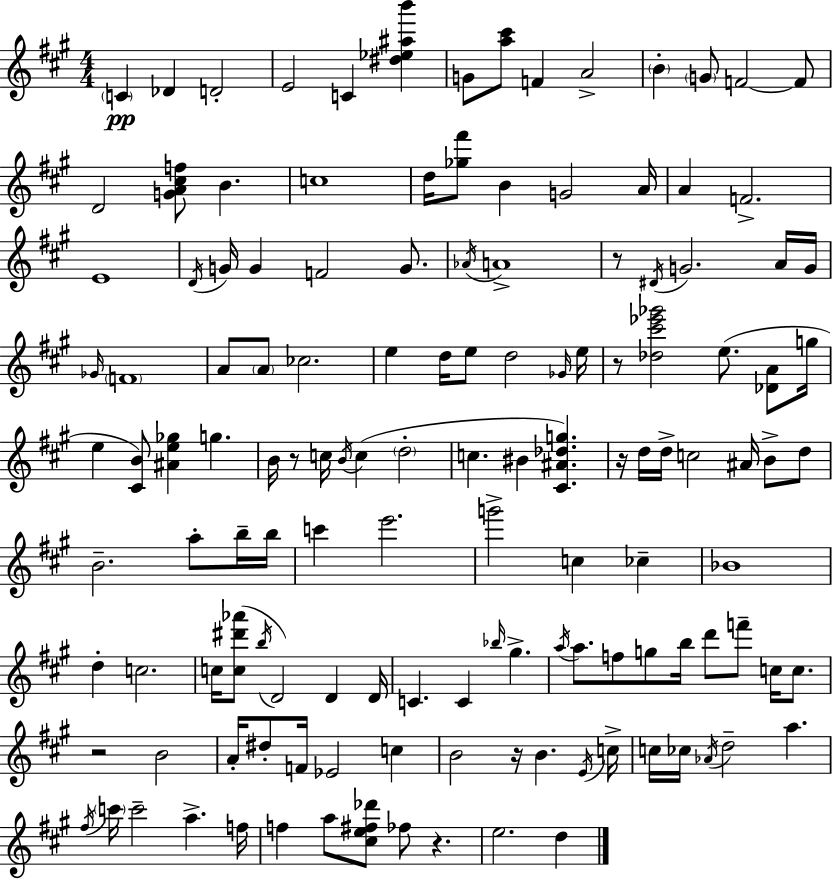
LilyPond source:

{
  \clef treble
  \numericTimeSignature
  \time 4/4
  \key a \major
  \parenthesize c'4\pp des'4 d'2-. | e'2 c'4 <dis'' ees'' ais'' b'''>4 | g'8 <a'' cis'''>8 f'4 a'2-> | \parenthesize b'4-. \parenthesize g'8 f'2~ f'8 | \break d'2 <g' a' cis'' f''>8 b'4. | c''1 | d''16 <ges'' fis'''>8 b'4 g'2 a'16 | a'4 f'2.-> | \break e'1 | \acciaccatura { d'16 } g'16 g'4 f'2 g'8. | \acciaccatura { aes'16 } a'1-> | r8 \acciaccatura { dis'16 } g'2. a'16 g'16 | \break \grace { ges'16 } \parenthesize f'1 | a'8 \parenthesize a'8 ces''2. | e''4 d''16 e''8 d''2 \grace { ges'16 } e''16 | r8 <des'' cis''' ees''' ges'''>2 e''8.( <des' a'>8 g''16 | \break e''4 <cis' b'>8) <ais' e'' ges''>4 g''4. | b'16 r8 c''16 \acciaccatura { b'16 }( c''4 \parenthesize d''2-. | c''4. bis'4 <cis' ais' des'' g''>4.) | r16 d''16 d''16-> c''2 ais'16 b'8-> d''8 | \break b'2.-- a''8-. b''16-- b''16 | c'''4 e'''2. | g'''2-> c''4 ces''4-- | bes'1 | \break d''4-. c''2. | c''16 <c'' dis''' aes'''>8( \acciaccatura { b''16 } d'2) d'4 d'16 | c'4. c'4 \grace { bes''16 } gis''4.-> | \acciaccatura { a''16 } a''8. f''8 g''8 b''16 d'''8 f'''8-- c''16 c''8. | \break r2 b'2 | a'16-. dis''8-. f'16 ees'2 c''4 | b'2 r16 b'4. \acciaccatura { e'16 } c''16-> | c''16 ces''16 \acciaccatura { aes'16 } d''2-- a''4. | \break \acciaccatura { fis''16 } \parenthesize c'''16 c'''2-- a''4.-> f''16 | f''4 a''8 <cis'' e'' fis'' des'''>8 fes''8 r4. | e''2. d''4 | \bar "|."
}